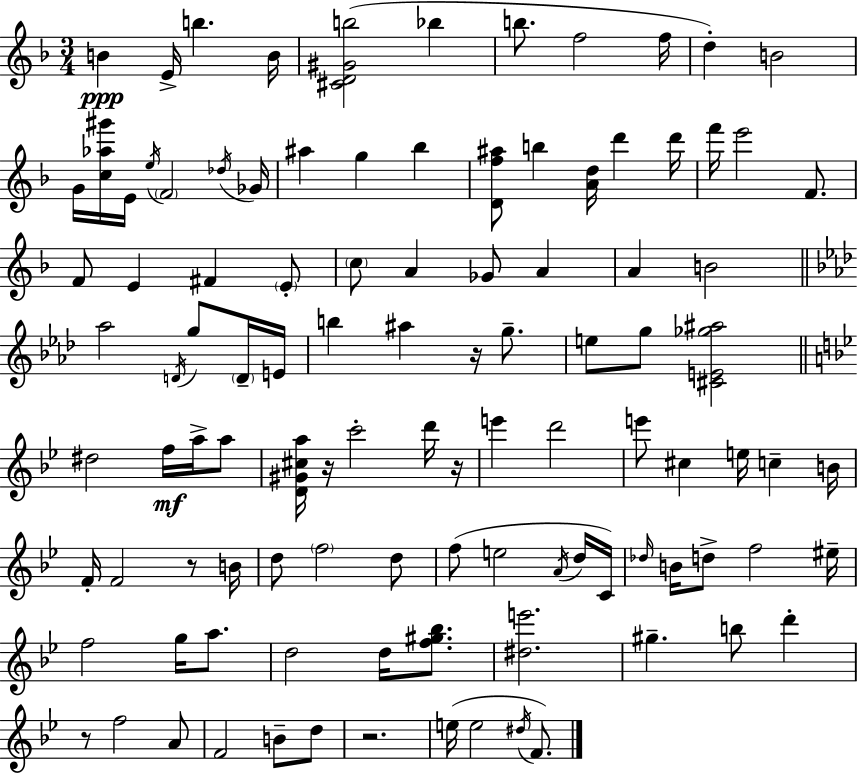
{
  \clef treble
  \numericTimeSignature
  \time 3/4
  \key d \minor
  b'4\ppp e'16-> b''4. b'16 | <cis' d' gis' b''>2( bes''4 | b''8. f''2 f''16 | d''4-.) b'2 | \break g'16 <c'' aes'' gis'''>16 e'16 \acciaccatura { e''16 } \parenthesize f'2 \acciaccatura { des''16 } ges'16 | ais''4 g''4 bes''4 | <d' f'' ais''>8 b''4 <a' d''>16 d'''4 d'''16 | f'''16 e'''2 f'8. | \break f'8 e'4 fis'4 \parenthesize e'8-. | \parenthesize c''8 a'4 ges'8 a'4 | a'4 b'2 | \bar "||" \break \key f \minor aes''2 \acciaccatura { d'16 } g''8 \parenthesize d'16-- e'16 | b''4 ais''4 r16 g''8.-- | e''8 g''8 <cis' e' ges'' ais''>2 | \bar "||" \break \key g \minor dis''2 f''16\mf a''16-> a''8 | <d' gis' cis'' a''>16 r16 c'''2-. d'''16 r16 | e'''4 d'''2 | e'''8 cis''4 e''16 c''4-- b'16 | \break f'16-. f'2 r8 b'16 | d''8 \parenthesize f''2 d''8 | f''8( e''2 \acciaccatura { a'16 } d''16 c'16) | \grace { des''16 } b'16 d''8-> f''2 eis''16-- | \break f''2 g''16 a''8. | d''2 d''16 <f'' gis'' bes''>8. | <dis'' e'''>2. | gis''4.-- b''8 d'''4-. | \break r8 f''2 a'8 | f'2 b'8-- d''8 | r2. | e''16( e''2 \acciaccatura { dis''16 } f'8.) | \break \bar "|."
}